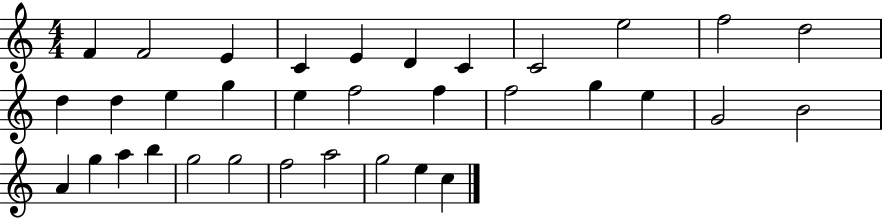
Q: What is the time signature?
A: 4/4